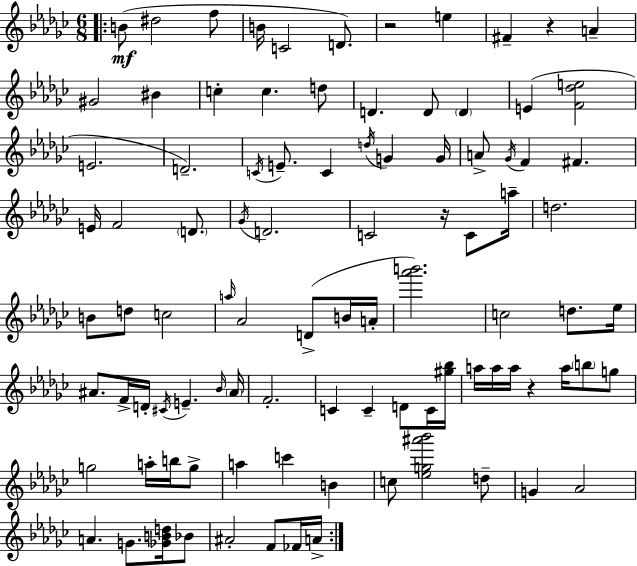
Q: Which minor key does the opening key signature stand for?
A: Eb minor